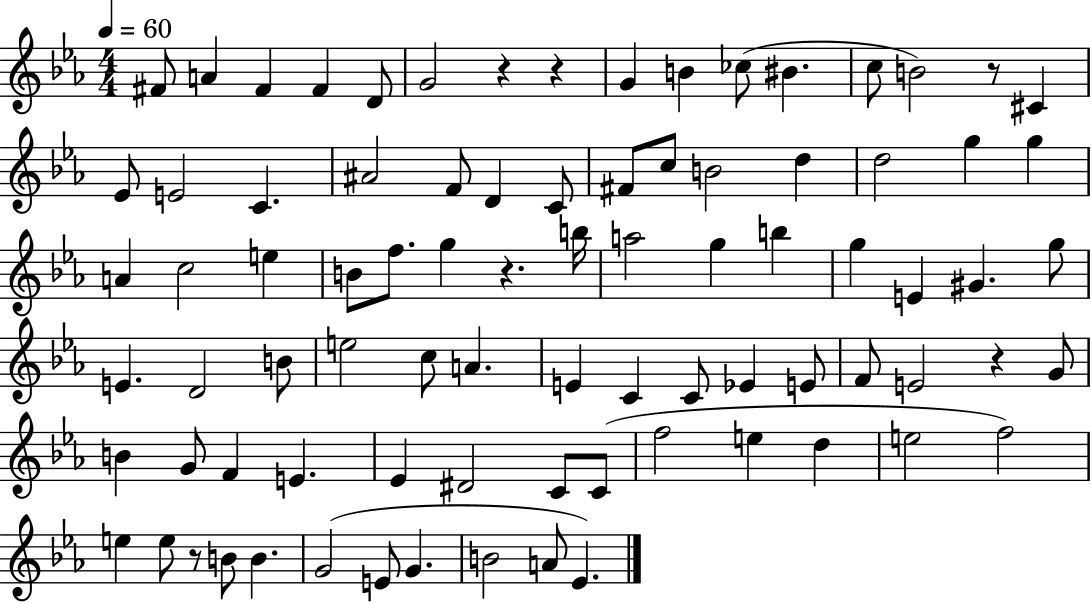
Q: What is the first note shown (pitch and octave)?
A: F#4